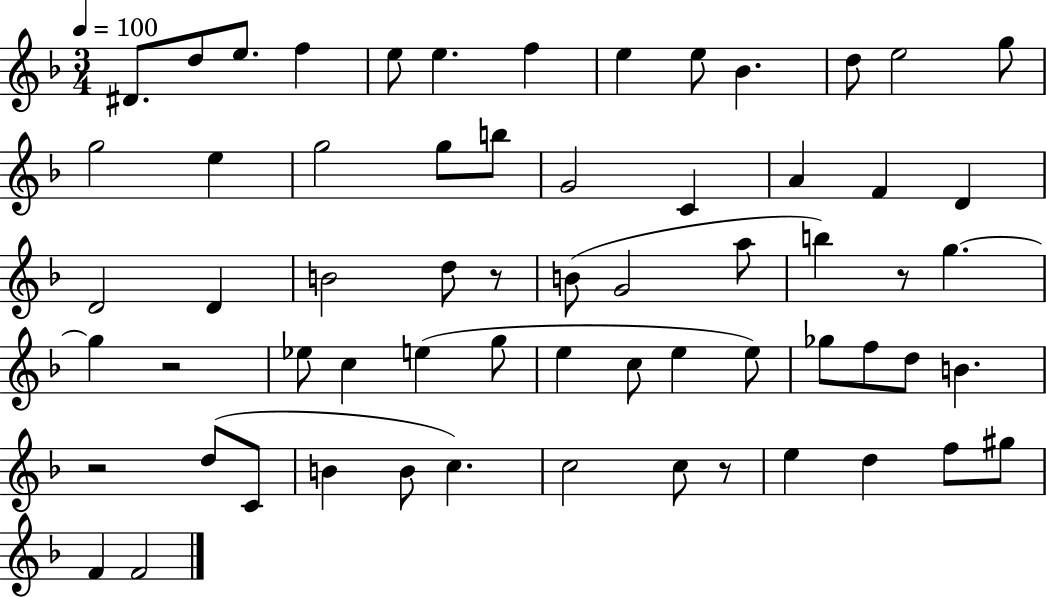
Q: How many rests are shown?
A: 5